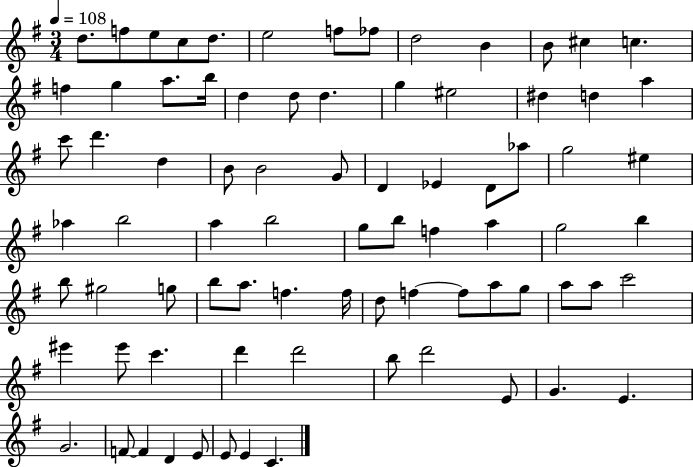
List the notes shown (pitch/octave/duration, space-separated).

D5/e. F5/e E5/e C5/e D5/e. E5/h F5/e Fb5/e D5/h B4/q B4/e C#5/q C5/q. F5/q G5/q A5/e. B5/s D5/q D5/e D5/q. G5/q E#5/h D#5/q D5/q A5/q C6/e D6/q. D5/q B4/e B4/h G4/e D4/q Eb4/q D4/e Ab5/e G5/h E#5/q Ab5/q B5/h A5/q B5/h G5/e B5/e F5/q A5/q G5/h B5/q B5/e G#5/h G5/e B5/e A5/e. F5/q. F5/s D5/e F5/q F5/e A5/e G5/e A5/e A5/e C6/h E#6/q E#6/e C6/q. D6/q D6/h B5/e D6/h E4/e G4/q. E4/q. G4/h. F4/e F4/q D4/q E4/e E4/e E4/q C4/q.